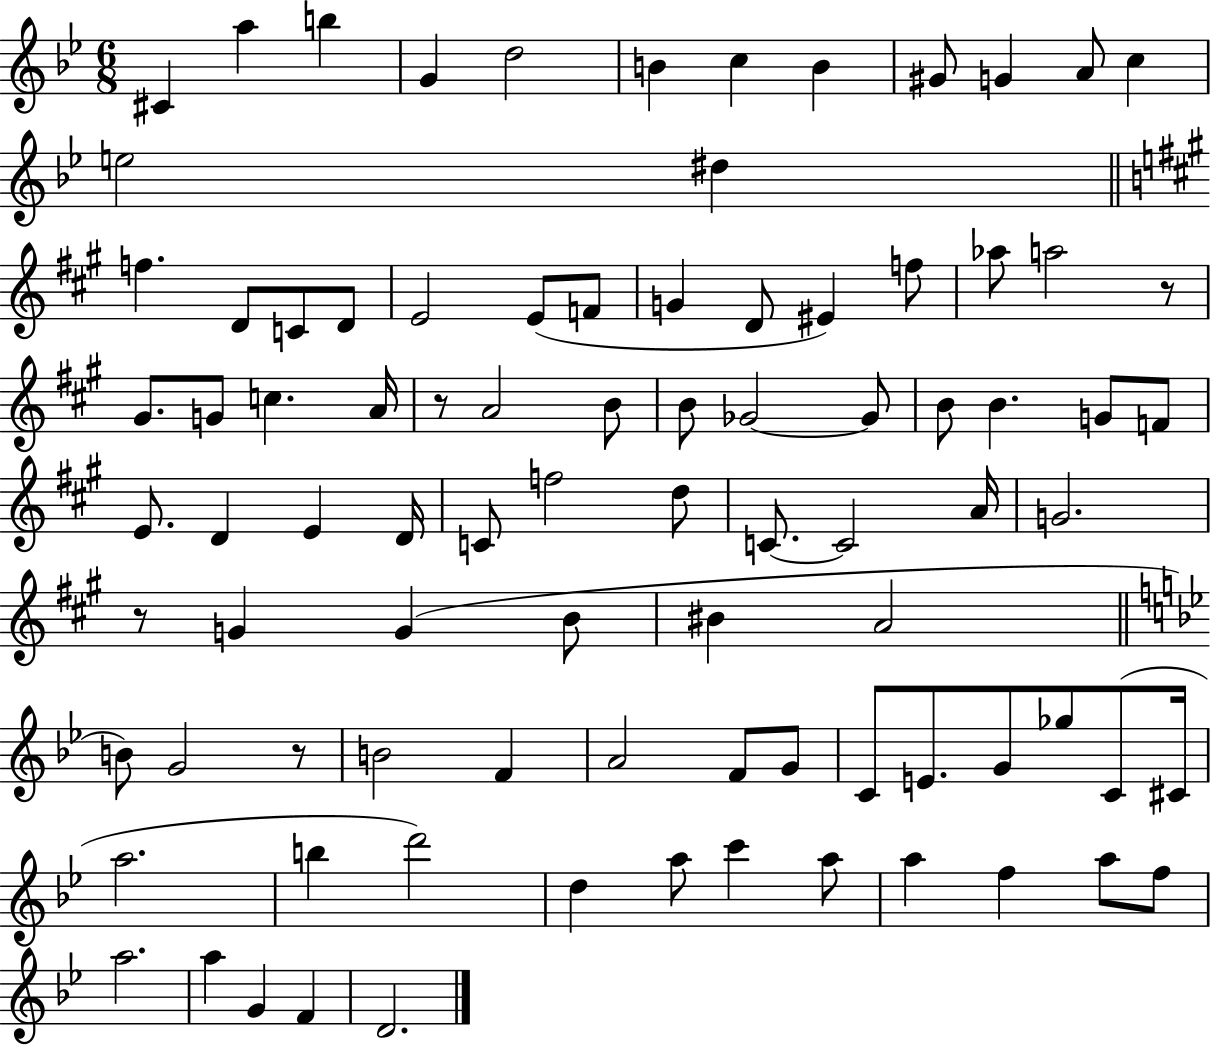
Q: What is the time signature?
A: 6/8